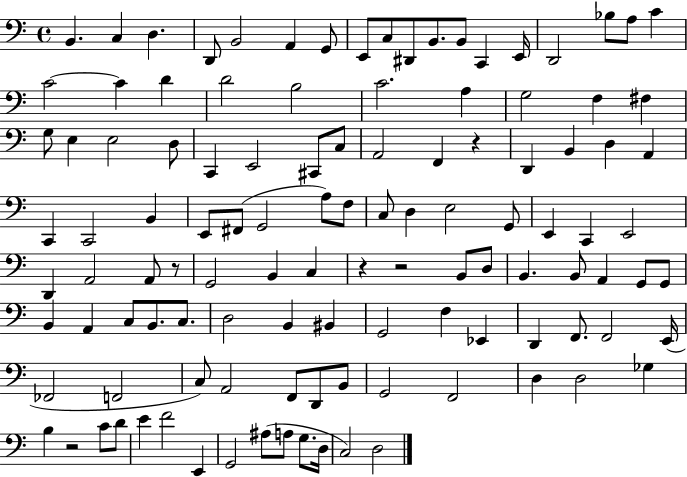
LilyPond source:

{
  \clef bass
  \time 4/4
  \defaultTimeSignature
  \key c \major
  b,4. c4 d4. | d,8 b,2 a,4 g,8 | e,8 c8 dis,8 b,8. b,8 c,4 e,16 | d,2 bes8 a8 c'4 | \break c'2~ c'4 d'4 | d'2 b2 | c'2. a4 | g2 f4 fis4 | \break g8 e4 e2 d8 | c,4 e,2 cis,8 c8 | a,2 f,4 r4 | d,4 b,4 d4 a,4 | \break c,4 c,2 b,4 | e,8 fis,8( g,2 a8) f8 | c8 d4 e2 g,8 | e,4 c,4 e,2 | \break d,4 a,2 a,8 r8 | g,2 b,4 c4 | r4 r2 b,8 d8 | b,4. b,8 a,4 g,8 g,8 | \break b,4 a,4 c8 b,8. c8. | d2 b,4 bis,4 | g,2 f4 ees,4 | d,4 f,8. f,2 e,16( | \break fes,2 f,2 | c8) a,2 f,8 d,8 b,8 | g,2 f,2 | d4 d2 ges4 | \break b4 r2 c'8 d'8 | e'4 f'2 e,4 | g,2 ais8( a8 g8. d16 | c2) d2 | \break \bar "|."
}